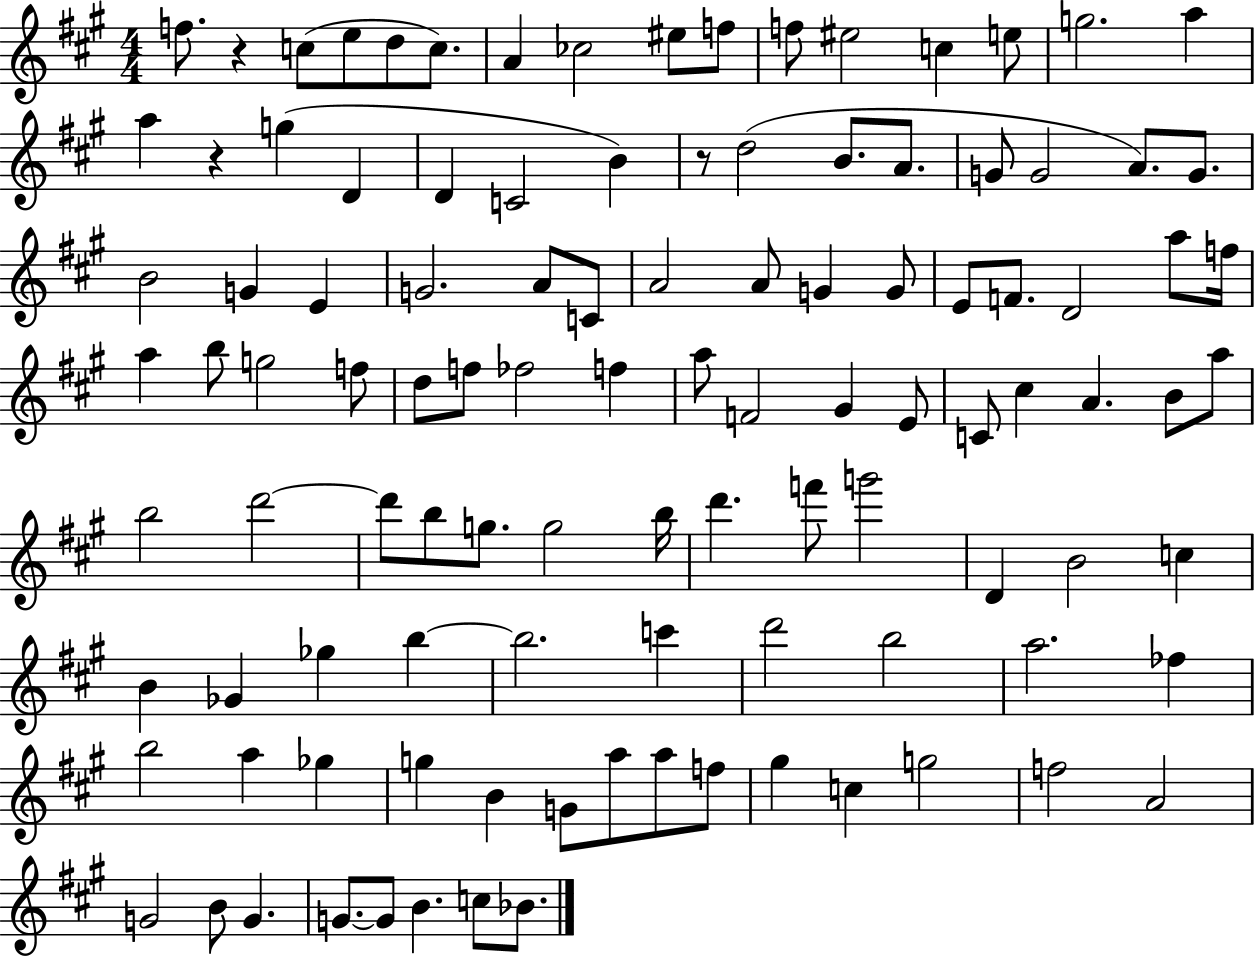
F5/e. R/q C5/e E5/e D5/e C5/e. A4/q Cb5/h E#5/e F5/e F5/e E#5/h C5/q E5/e G5/h. A5/q A5/q R/q G5/q D4/q D4/q C4/h B4/q R/e D5/h B4/e. A4/e. G4/e G4/h A4/e. G4/e. B4/h G4/q E4/q G4/h. A4/e C4/e A4/h A4/e G4/q G4/e E4/e F4/e. D4/h A5/e F5/s A5/q B5/e G5/h F5/e D5/e F5/e Fb5/h F5/q A5/e F4/h G#4/q E4/e C4/e C#5/q A4/q. B4/e A5/e B5/h D6/h D6/e B5/e G5/e. G5/h B5/s D6/q. F6/e G6/h D4/q B4/h C5/q B4/q Gb4/q Gb5/q B5/q B5/h. C6/q D6/h B5/h A5/h. Fb5/q B5/h A5/q Gb5/q G5/q B4/q G4/e A5/e A5/e F5/e G#5/q C5/q G5/h F5/h A4/h G4/h B4/e G4/q. G4/e. G4/e B4/q. C5/e Bb4/e.